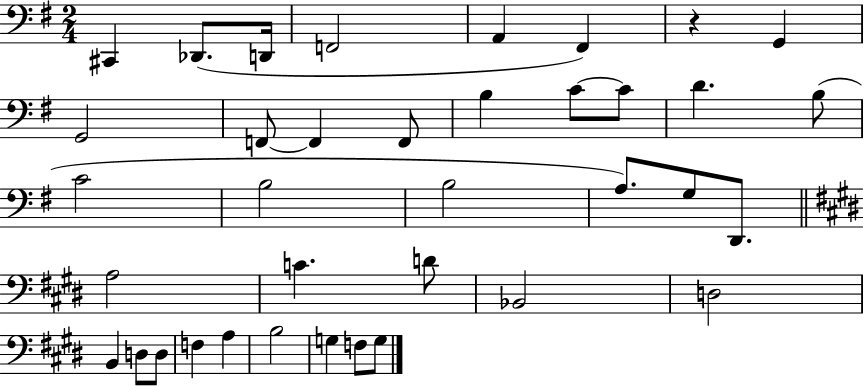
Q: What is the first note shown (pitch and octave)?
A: C#2